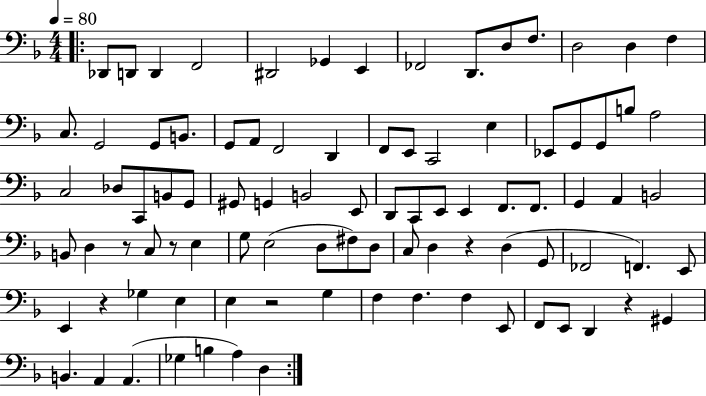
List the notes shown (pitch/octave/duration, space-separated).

Db2/e D2/e D2/q F2/h D#2/h Gb2/q E2/q Fb2/h D2/e. D3/e F3/e. D3/h D3/q F3/q C3/e. G2/h G2/e B2/e. G2/e A2/e F2/h D2/q F2/e E2/e C2/h E3/q Eb2/e G2/e G2/e B3/e A3/h C3/h Db3/e C2/e B2/e G2/e G#2/e G2/q B2/h E2/e D2/e C2/e E2/e E2/q F2/e. F2/e. G2/q A2/q B2/h B2/e D3/q R/e C3/e R/e E3/q G3/e E3/h D3/e F#3/e D3/e C3/e D3/q R/q D3/q G2/e Fb2/h F2/q. E2/e E2/q R/q Gb3/q E3/q E3/q R/h G3/q F3/q F3/q. F3/q E2/e F2/e E2/e D2/q R/q G#2/q B2/q. A2/q A2/q. Gb3/q B3/q A3/q D3/q